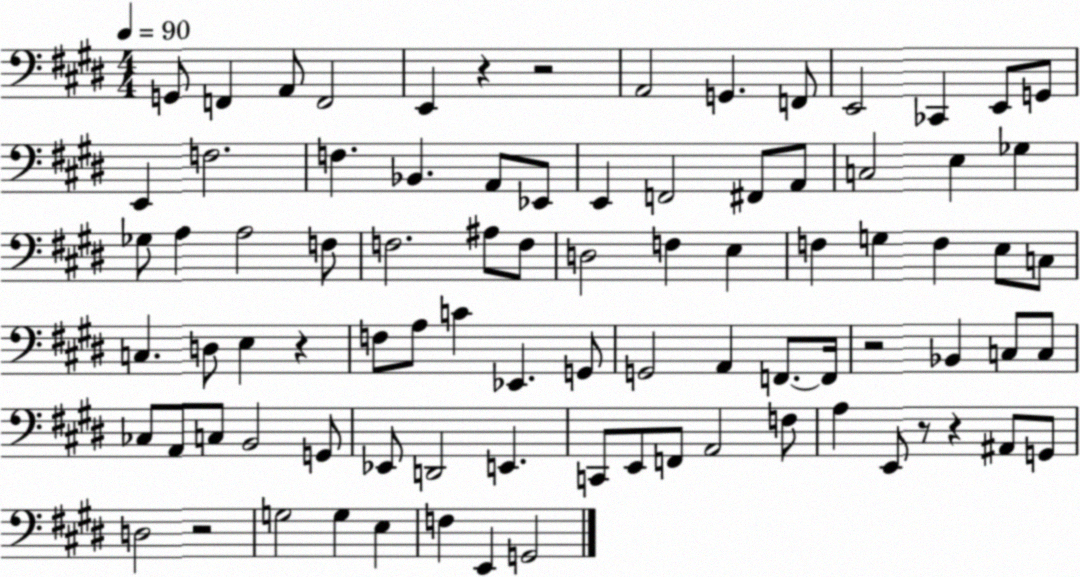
X:1
T:
M:4/4
L:1/8
Q:1/4=90
K:E clef=bass
=G,, =F,,2 A,, =F,,4 | E,,2 z2 z4 | A,,4 =G,,3 =F,, | E,,4 _C,,2 E,, =G,, |
E,,2 =F,6 | =F,3 _B,,3 A,, _E,, | E,,2 =F,,4 ^F,, A,, | =C,4 E,2 _G,2 |
_G, A,2 A,4 =F, | =F,6 ^A, =F, | =D,4 =F,2 E,2 | =F,2 =G,2 =F,2 E, =C, |
=C,3 =D, E,2 z2 | =F, A, =C2 _E,,3 =G,, | =G,,4 A,,2 =F,,3/2- =F,,/2 | z4 _B,,2 =C, =C, |
_C, A,, =C, B,,4 =G,, | _E,, =D,,4 =E,,3 | =C,, E,, =F,, A,,4 =F, | A,2 E,, z z2 ^A,, =G,, |
=D,4 z4 | =G,4 =G,2 E,2 | =F,2 E,,2 =G,,4 |]